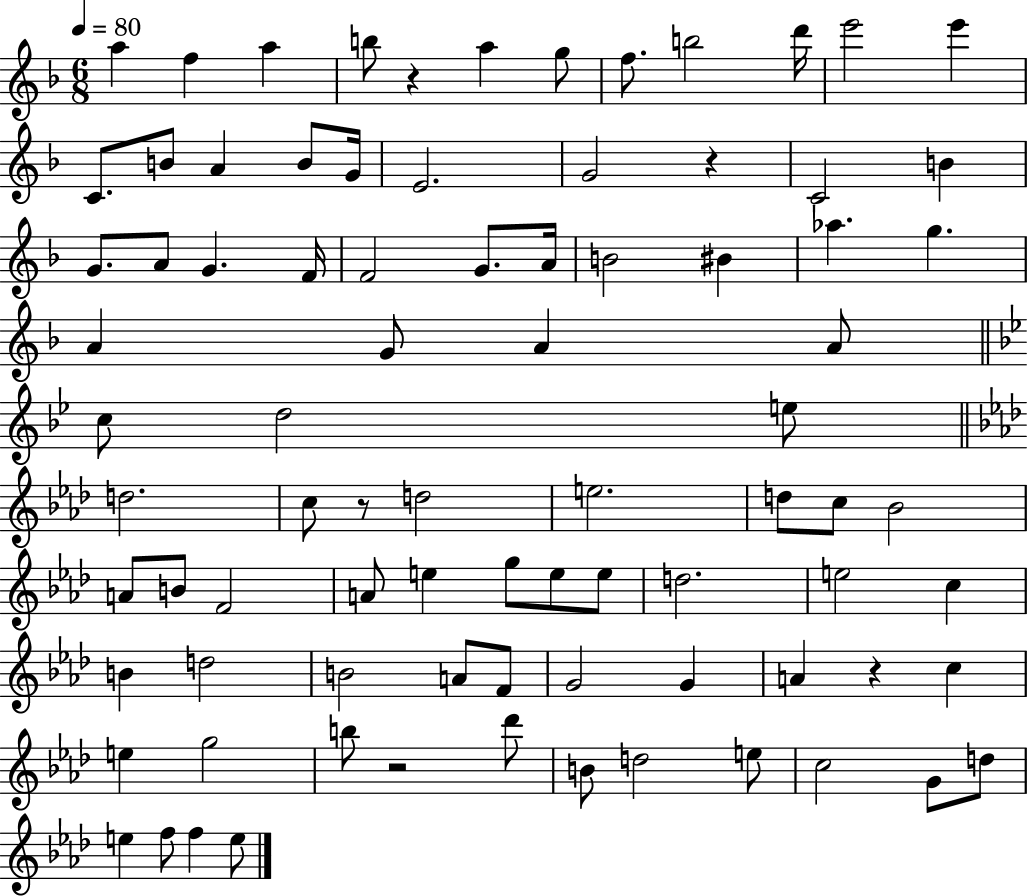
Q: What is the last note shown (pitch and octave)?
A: E5